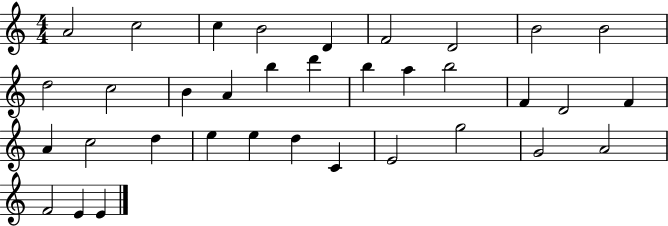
{
  \clef treble
  \numericTimeSignature
  \time 4/4
  \key c \major
  a'2 c''2 | c''4 b'2 d'4 | f'2 d'2 | b'2 b'2 | \break d''2 c''2 | b'4 a'4 b''4 d'''4 | b''4 a''4 b''2 | f'4 d'2 f'4 | \break a'4 c''2 d''4 | e''4 e''4 d''4 c'4 | e'2 g''2 | g'2 a'2 | \break f'2 e'4 e'4 | \bar "|."
}